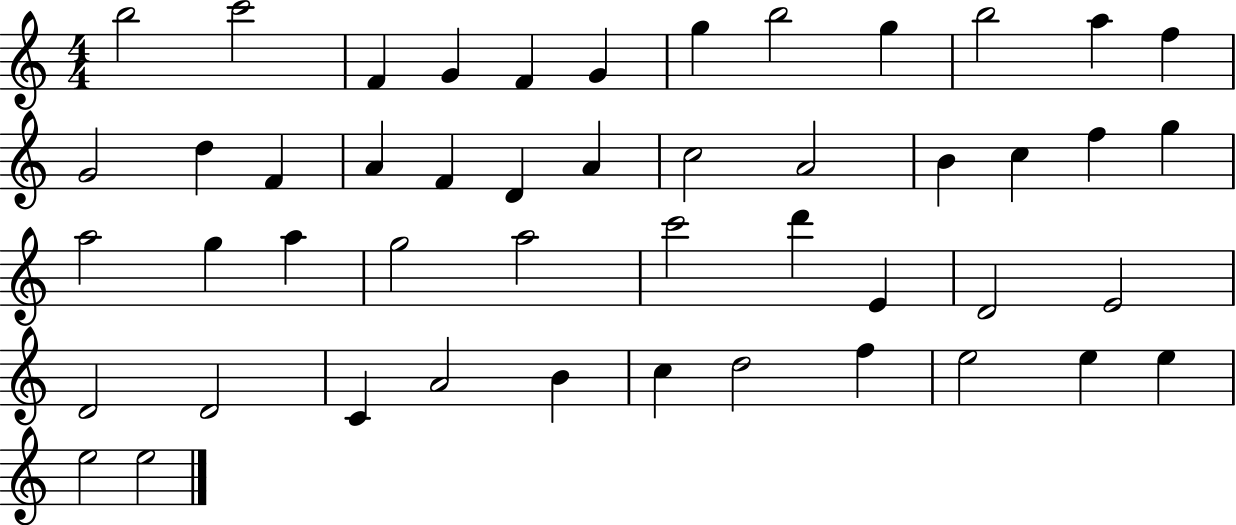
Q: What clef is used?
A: treble